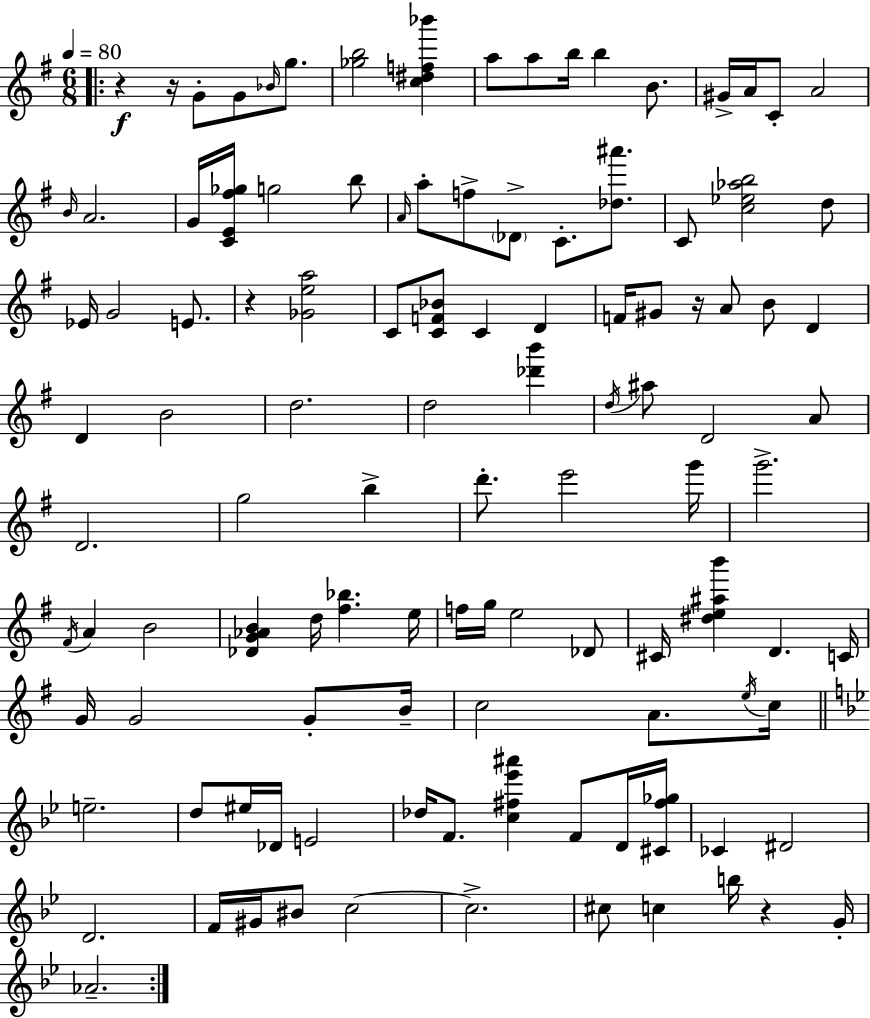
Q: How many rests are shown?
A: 5